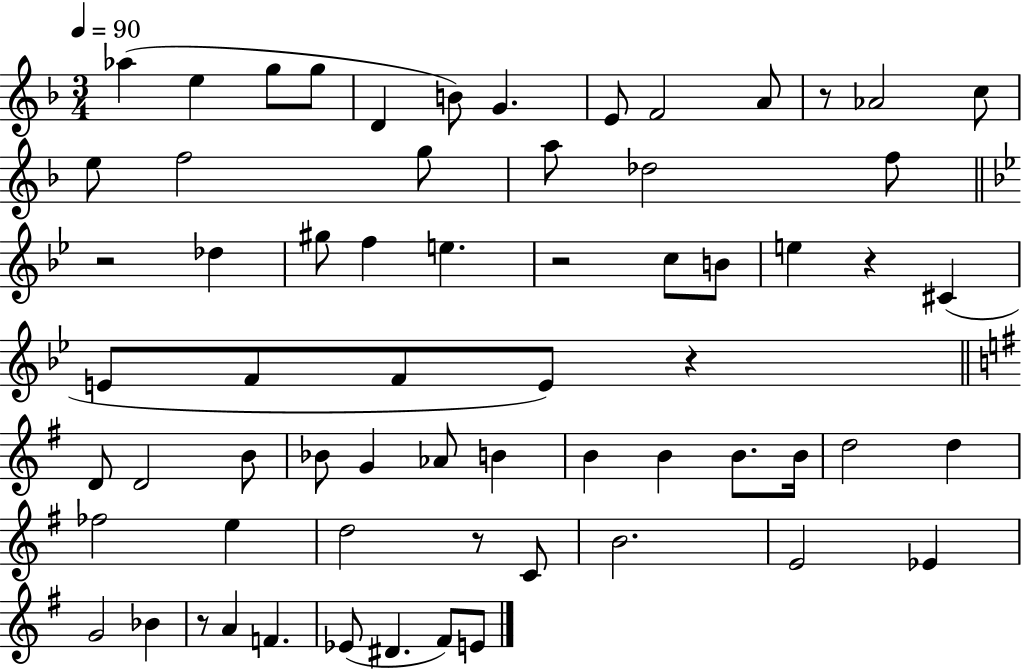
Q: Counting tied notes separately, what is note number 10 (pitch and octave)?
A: A4